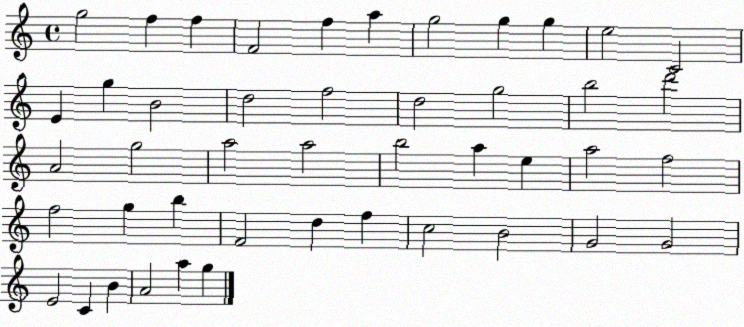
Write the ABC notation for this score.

X:1
T:
M:C
L:1/8
K:C
g4 f2 f2 | F4 f2 a2 | g4 g2 g2 | e4 C4 |
E2 g2 B4 | d4 f4 | d4 g4 | b4 d'4 |
A4 g4 | a4 a4 | b4 a2 e2 | a4 f4 |
f4 g2 b2 | F4 d2 f2 | c4 B4 | G4 G4 |
E4 C2 B2 | A4 a2 g2 |]